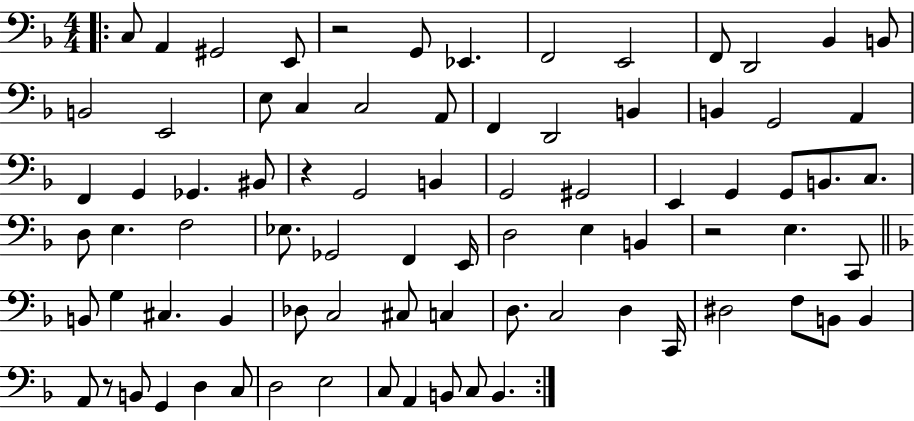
X:1
T:
M:4/4
L:1/8
K:F clef=bass
|: C, A,,2 ^G,,4 E,, | z4 G,, _E,,3 | F,,4 E,,4 | F,, D,,4 B,,2 =B,, |
=B,,4 E,,4 | E, C,2 C,4 A,, | F,,2 D,,4 =B,,2 | =B,,2 G,,4 A,,2 |
F,,2 G,,2 _G,,3 ^B,, | z2 G,,4 =B,,2 | G,,4 ^G,,4 | E,,2 G,,2 G,, =B,,3/2 C,3/2 |
D, E,3 F,4 | _E,3/2 _G,,4 F,,2 =E,,/2 | D,4 E,2 =B,,2 | z4 E,3 C,, ||
K:F clef=bass
=B,, G,2 ^C,3 =B,,2 | _D, C,4 ^C, =C,2 | D,3/2 C,4 D,2 C,,/2 | ^D,4 F, =B,, =B,,2 |
A,, z =B,, G,,2 D,2 C, | D,4 E,4 | C, A,,2 =B,, C, =B,,3 :|